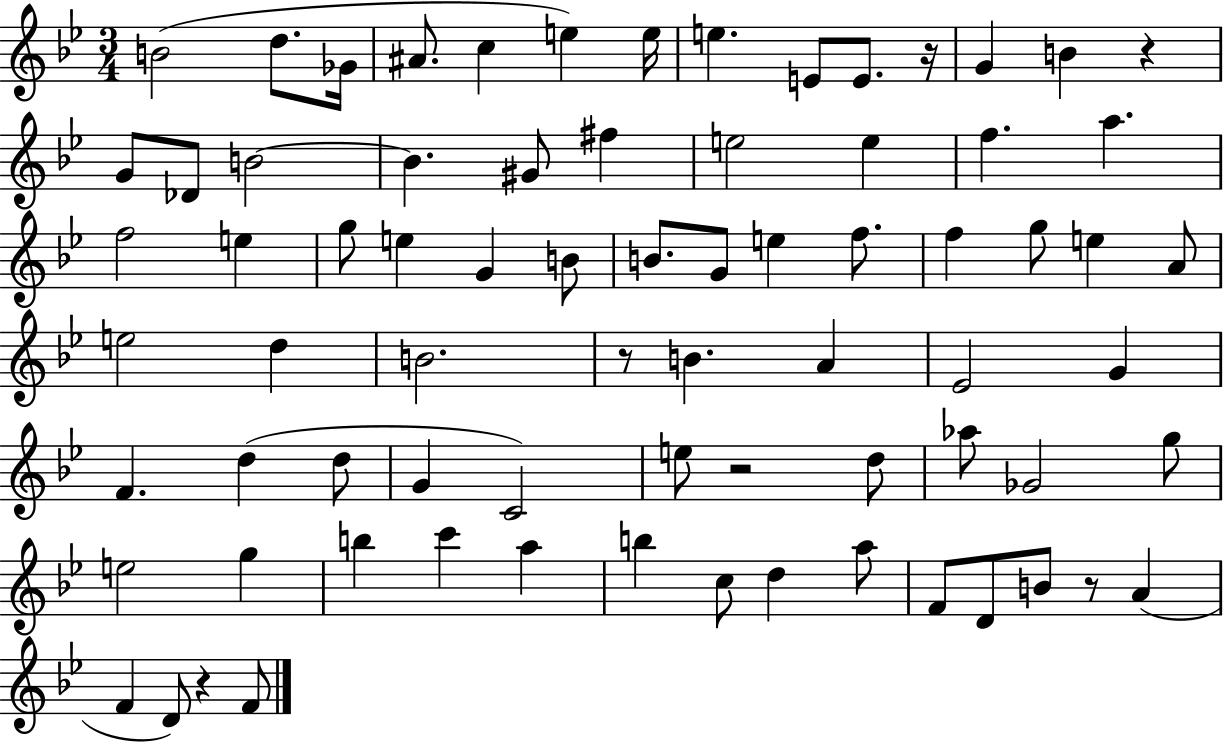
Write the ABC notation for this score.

X:1
T:
M:3/4
L:1/8
K:Bb
(=B4 d3/2 _G/2 | ^A3/2 c2 =e2) =e/2 | =e3 =E =E3/2 z/2 | G2 =B2 z2 |
G _D =B4- | =B3 ^G ^f2 | =e4 =e2 | f3 a3 |
f4 =e2 | g =e2 G2 =B | =B3/2 G =e2 f3/2 | f2 g =e2 A |
=e4 d2 | =B6 | z =B3 A2 | E4 G2 |
F3 (d2 d | G2 C4) | =e z4 d | _a _G4 =g |
=e4 g2 | =b2 c'2 a2 | =b2 c d2 a | F D =B z (A2 |
F2 D) z2 F |]